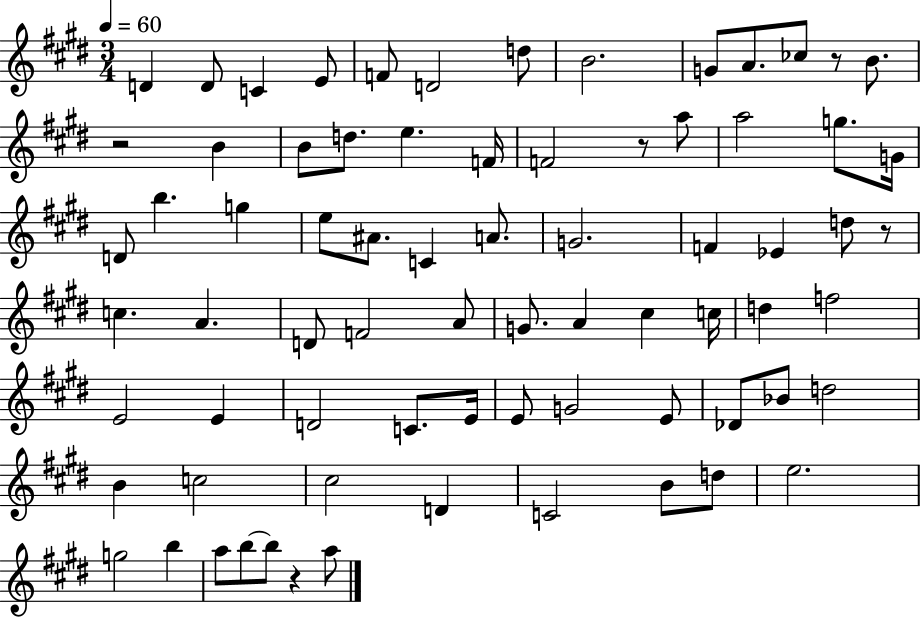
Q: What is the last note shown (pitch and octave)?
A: A5